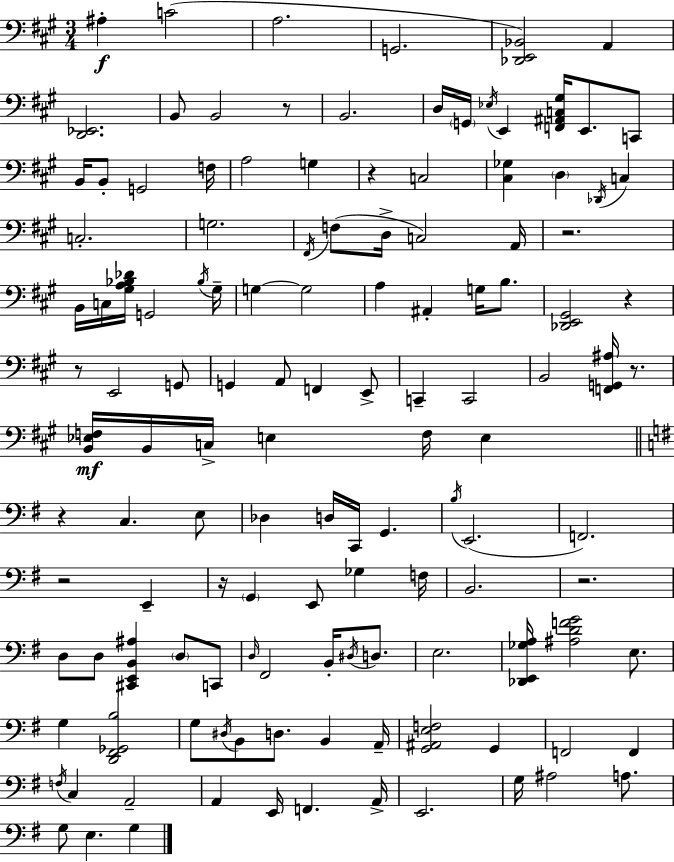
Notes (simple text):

A#3/q C4/h A3/h. G2/h. [Db2,E2,Bb2]/h A2/q [D2,Eb2]/h. B2/e B2/h R/e B2/h. D3/s G2/s {Eb3/s} E2/q [F2,A#2,C3,G#3]/s E2/e. C2/e B2/s B2/e G2/h F3/s A3/h G3/q R/q C3/h [C#3,Gb3]/q D3/q {Db2/s} C3/q C3/h. G3/h. {F#2/s} F3/e D3/s C3/h A2/s R/h. B2/s C3/s [G#3,A3,Bb3,Db4]/s G2/h {Bb3/s} G#3/s G3/q G3/h A3/q A#2/q G3/s B3/e. [Db2,E2,G#2]/h R/q R/e E2/h G2/e G2/q A2/e F2/q E2/e C2/q C2/h B2/h [F2,G2,A#3]/s R/e. [B2,Eb3,F3]/s B2/s C3/s E3/q F3/s E3/q R/q C3/q. E3/e Db3/q D3/s C2/s G2/q. {B3/s} E2/h. F2/h. R/h E2/q R/s G2/q E2/e Gb3/q F3/s B2/h. R/h. D3/e D3/e [C#2,E2,B2,A#3]/q D3/e C2/e {D3/s} F#2/h B2/s {D#3/s} D3/e. E3/h. [Db2,E2,Gb3,A3]/s [A#3,D4,F4,G4]/h E3/e. G3/q [D2,F#2,Gb2,B3]/h G3/e {D#3/s} B2/e D3/e. B2/q A2/s [G2,A#2,E3,F3]/h G2/q F2/h F2/q {F3/s} C3/q A2/h A2/q E2/s F2/q. A2/s E2/h. G3/s A#3/h A3/e. G3/e E3/q. G3/q